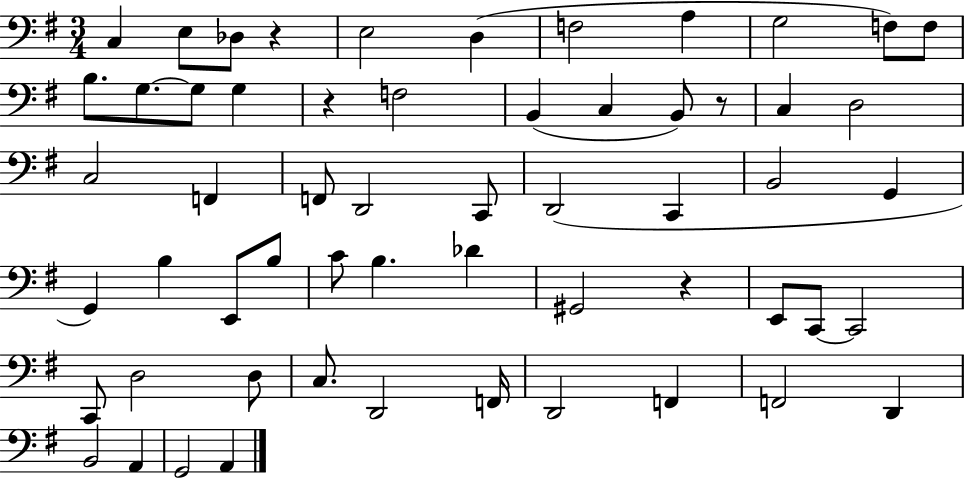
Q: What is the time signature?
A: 3/4